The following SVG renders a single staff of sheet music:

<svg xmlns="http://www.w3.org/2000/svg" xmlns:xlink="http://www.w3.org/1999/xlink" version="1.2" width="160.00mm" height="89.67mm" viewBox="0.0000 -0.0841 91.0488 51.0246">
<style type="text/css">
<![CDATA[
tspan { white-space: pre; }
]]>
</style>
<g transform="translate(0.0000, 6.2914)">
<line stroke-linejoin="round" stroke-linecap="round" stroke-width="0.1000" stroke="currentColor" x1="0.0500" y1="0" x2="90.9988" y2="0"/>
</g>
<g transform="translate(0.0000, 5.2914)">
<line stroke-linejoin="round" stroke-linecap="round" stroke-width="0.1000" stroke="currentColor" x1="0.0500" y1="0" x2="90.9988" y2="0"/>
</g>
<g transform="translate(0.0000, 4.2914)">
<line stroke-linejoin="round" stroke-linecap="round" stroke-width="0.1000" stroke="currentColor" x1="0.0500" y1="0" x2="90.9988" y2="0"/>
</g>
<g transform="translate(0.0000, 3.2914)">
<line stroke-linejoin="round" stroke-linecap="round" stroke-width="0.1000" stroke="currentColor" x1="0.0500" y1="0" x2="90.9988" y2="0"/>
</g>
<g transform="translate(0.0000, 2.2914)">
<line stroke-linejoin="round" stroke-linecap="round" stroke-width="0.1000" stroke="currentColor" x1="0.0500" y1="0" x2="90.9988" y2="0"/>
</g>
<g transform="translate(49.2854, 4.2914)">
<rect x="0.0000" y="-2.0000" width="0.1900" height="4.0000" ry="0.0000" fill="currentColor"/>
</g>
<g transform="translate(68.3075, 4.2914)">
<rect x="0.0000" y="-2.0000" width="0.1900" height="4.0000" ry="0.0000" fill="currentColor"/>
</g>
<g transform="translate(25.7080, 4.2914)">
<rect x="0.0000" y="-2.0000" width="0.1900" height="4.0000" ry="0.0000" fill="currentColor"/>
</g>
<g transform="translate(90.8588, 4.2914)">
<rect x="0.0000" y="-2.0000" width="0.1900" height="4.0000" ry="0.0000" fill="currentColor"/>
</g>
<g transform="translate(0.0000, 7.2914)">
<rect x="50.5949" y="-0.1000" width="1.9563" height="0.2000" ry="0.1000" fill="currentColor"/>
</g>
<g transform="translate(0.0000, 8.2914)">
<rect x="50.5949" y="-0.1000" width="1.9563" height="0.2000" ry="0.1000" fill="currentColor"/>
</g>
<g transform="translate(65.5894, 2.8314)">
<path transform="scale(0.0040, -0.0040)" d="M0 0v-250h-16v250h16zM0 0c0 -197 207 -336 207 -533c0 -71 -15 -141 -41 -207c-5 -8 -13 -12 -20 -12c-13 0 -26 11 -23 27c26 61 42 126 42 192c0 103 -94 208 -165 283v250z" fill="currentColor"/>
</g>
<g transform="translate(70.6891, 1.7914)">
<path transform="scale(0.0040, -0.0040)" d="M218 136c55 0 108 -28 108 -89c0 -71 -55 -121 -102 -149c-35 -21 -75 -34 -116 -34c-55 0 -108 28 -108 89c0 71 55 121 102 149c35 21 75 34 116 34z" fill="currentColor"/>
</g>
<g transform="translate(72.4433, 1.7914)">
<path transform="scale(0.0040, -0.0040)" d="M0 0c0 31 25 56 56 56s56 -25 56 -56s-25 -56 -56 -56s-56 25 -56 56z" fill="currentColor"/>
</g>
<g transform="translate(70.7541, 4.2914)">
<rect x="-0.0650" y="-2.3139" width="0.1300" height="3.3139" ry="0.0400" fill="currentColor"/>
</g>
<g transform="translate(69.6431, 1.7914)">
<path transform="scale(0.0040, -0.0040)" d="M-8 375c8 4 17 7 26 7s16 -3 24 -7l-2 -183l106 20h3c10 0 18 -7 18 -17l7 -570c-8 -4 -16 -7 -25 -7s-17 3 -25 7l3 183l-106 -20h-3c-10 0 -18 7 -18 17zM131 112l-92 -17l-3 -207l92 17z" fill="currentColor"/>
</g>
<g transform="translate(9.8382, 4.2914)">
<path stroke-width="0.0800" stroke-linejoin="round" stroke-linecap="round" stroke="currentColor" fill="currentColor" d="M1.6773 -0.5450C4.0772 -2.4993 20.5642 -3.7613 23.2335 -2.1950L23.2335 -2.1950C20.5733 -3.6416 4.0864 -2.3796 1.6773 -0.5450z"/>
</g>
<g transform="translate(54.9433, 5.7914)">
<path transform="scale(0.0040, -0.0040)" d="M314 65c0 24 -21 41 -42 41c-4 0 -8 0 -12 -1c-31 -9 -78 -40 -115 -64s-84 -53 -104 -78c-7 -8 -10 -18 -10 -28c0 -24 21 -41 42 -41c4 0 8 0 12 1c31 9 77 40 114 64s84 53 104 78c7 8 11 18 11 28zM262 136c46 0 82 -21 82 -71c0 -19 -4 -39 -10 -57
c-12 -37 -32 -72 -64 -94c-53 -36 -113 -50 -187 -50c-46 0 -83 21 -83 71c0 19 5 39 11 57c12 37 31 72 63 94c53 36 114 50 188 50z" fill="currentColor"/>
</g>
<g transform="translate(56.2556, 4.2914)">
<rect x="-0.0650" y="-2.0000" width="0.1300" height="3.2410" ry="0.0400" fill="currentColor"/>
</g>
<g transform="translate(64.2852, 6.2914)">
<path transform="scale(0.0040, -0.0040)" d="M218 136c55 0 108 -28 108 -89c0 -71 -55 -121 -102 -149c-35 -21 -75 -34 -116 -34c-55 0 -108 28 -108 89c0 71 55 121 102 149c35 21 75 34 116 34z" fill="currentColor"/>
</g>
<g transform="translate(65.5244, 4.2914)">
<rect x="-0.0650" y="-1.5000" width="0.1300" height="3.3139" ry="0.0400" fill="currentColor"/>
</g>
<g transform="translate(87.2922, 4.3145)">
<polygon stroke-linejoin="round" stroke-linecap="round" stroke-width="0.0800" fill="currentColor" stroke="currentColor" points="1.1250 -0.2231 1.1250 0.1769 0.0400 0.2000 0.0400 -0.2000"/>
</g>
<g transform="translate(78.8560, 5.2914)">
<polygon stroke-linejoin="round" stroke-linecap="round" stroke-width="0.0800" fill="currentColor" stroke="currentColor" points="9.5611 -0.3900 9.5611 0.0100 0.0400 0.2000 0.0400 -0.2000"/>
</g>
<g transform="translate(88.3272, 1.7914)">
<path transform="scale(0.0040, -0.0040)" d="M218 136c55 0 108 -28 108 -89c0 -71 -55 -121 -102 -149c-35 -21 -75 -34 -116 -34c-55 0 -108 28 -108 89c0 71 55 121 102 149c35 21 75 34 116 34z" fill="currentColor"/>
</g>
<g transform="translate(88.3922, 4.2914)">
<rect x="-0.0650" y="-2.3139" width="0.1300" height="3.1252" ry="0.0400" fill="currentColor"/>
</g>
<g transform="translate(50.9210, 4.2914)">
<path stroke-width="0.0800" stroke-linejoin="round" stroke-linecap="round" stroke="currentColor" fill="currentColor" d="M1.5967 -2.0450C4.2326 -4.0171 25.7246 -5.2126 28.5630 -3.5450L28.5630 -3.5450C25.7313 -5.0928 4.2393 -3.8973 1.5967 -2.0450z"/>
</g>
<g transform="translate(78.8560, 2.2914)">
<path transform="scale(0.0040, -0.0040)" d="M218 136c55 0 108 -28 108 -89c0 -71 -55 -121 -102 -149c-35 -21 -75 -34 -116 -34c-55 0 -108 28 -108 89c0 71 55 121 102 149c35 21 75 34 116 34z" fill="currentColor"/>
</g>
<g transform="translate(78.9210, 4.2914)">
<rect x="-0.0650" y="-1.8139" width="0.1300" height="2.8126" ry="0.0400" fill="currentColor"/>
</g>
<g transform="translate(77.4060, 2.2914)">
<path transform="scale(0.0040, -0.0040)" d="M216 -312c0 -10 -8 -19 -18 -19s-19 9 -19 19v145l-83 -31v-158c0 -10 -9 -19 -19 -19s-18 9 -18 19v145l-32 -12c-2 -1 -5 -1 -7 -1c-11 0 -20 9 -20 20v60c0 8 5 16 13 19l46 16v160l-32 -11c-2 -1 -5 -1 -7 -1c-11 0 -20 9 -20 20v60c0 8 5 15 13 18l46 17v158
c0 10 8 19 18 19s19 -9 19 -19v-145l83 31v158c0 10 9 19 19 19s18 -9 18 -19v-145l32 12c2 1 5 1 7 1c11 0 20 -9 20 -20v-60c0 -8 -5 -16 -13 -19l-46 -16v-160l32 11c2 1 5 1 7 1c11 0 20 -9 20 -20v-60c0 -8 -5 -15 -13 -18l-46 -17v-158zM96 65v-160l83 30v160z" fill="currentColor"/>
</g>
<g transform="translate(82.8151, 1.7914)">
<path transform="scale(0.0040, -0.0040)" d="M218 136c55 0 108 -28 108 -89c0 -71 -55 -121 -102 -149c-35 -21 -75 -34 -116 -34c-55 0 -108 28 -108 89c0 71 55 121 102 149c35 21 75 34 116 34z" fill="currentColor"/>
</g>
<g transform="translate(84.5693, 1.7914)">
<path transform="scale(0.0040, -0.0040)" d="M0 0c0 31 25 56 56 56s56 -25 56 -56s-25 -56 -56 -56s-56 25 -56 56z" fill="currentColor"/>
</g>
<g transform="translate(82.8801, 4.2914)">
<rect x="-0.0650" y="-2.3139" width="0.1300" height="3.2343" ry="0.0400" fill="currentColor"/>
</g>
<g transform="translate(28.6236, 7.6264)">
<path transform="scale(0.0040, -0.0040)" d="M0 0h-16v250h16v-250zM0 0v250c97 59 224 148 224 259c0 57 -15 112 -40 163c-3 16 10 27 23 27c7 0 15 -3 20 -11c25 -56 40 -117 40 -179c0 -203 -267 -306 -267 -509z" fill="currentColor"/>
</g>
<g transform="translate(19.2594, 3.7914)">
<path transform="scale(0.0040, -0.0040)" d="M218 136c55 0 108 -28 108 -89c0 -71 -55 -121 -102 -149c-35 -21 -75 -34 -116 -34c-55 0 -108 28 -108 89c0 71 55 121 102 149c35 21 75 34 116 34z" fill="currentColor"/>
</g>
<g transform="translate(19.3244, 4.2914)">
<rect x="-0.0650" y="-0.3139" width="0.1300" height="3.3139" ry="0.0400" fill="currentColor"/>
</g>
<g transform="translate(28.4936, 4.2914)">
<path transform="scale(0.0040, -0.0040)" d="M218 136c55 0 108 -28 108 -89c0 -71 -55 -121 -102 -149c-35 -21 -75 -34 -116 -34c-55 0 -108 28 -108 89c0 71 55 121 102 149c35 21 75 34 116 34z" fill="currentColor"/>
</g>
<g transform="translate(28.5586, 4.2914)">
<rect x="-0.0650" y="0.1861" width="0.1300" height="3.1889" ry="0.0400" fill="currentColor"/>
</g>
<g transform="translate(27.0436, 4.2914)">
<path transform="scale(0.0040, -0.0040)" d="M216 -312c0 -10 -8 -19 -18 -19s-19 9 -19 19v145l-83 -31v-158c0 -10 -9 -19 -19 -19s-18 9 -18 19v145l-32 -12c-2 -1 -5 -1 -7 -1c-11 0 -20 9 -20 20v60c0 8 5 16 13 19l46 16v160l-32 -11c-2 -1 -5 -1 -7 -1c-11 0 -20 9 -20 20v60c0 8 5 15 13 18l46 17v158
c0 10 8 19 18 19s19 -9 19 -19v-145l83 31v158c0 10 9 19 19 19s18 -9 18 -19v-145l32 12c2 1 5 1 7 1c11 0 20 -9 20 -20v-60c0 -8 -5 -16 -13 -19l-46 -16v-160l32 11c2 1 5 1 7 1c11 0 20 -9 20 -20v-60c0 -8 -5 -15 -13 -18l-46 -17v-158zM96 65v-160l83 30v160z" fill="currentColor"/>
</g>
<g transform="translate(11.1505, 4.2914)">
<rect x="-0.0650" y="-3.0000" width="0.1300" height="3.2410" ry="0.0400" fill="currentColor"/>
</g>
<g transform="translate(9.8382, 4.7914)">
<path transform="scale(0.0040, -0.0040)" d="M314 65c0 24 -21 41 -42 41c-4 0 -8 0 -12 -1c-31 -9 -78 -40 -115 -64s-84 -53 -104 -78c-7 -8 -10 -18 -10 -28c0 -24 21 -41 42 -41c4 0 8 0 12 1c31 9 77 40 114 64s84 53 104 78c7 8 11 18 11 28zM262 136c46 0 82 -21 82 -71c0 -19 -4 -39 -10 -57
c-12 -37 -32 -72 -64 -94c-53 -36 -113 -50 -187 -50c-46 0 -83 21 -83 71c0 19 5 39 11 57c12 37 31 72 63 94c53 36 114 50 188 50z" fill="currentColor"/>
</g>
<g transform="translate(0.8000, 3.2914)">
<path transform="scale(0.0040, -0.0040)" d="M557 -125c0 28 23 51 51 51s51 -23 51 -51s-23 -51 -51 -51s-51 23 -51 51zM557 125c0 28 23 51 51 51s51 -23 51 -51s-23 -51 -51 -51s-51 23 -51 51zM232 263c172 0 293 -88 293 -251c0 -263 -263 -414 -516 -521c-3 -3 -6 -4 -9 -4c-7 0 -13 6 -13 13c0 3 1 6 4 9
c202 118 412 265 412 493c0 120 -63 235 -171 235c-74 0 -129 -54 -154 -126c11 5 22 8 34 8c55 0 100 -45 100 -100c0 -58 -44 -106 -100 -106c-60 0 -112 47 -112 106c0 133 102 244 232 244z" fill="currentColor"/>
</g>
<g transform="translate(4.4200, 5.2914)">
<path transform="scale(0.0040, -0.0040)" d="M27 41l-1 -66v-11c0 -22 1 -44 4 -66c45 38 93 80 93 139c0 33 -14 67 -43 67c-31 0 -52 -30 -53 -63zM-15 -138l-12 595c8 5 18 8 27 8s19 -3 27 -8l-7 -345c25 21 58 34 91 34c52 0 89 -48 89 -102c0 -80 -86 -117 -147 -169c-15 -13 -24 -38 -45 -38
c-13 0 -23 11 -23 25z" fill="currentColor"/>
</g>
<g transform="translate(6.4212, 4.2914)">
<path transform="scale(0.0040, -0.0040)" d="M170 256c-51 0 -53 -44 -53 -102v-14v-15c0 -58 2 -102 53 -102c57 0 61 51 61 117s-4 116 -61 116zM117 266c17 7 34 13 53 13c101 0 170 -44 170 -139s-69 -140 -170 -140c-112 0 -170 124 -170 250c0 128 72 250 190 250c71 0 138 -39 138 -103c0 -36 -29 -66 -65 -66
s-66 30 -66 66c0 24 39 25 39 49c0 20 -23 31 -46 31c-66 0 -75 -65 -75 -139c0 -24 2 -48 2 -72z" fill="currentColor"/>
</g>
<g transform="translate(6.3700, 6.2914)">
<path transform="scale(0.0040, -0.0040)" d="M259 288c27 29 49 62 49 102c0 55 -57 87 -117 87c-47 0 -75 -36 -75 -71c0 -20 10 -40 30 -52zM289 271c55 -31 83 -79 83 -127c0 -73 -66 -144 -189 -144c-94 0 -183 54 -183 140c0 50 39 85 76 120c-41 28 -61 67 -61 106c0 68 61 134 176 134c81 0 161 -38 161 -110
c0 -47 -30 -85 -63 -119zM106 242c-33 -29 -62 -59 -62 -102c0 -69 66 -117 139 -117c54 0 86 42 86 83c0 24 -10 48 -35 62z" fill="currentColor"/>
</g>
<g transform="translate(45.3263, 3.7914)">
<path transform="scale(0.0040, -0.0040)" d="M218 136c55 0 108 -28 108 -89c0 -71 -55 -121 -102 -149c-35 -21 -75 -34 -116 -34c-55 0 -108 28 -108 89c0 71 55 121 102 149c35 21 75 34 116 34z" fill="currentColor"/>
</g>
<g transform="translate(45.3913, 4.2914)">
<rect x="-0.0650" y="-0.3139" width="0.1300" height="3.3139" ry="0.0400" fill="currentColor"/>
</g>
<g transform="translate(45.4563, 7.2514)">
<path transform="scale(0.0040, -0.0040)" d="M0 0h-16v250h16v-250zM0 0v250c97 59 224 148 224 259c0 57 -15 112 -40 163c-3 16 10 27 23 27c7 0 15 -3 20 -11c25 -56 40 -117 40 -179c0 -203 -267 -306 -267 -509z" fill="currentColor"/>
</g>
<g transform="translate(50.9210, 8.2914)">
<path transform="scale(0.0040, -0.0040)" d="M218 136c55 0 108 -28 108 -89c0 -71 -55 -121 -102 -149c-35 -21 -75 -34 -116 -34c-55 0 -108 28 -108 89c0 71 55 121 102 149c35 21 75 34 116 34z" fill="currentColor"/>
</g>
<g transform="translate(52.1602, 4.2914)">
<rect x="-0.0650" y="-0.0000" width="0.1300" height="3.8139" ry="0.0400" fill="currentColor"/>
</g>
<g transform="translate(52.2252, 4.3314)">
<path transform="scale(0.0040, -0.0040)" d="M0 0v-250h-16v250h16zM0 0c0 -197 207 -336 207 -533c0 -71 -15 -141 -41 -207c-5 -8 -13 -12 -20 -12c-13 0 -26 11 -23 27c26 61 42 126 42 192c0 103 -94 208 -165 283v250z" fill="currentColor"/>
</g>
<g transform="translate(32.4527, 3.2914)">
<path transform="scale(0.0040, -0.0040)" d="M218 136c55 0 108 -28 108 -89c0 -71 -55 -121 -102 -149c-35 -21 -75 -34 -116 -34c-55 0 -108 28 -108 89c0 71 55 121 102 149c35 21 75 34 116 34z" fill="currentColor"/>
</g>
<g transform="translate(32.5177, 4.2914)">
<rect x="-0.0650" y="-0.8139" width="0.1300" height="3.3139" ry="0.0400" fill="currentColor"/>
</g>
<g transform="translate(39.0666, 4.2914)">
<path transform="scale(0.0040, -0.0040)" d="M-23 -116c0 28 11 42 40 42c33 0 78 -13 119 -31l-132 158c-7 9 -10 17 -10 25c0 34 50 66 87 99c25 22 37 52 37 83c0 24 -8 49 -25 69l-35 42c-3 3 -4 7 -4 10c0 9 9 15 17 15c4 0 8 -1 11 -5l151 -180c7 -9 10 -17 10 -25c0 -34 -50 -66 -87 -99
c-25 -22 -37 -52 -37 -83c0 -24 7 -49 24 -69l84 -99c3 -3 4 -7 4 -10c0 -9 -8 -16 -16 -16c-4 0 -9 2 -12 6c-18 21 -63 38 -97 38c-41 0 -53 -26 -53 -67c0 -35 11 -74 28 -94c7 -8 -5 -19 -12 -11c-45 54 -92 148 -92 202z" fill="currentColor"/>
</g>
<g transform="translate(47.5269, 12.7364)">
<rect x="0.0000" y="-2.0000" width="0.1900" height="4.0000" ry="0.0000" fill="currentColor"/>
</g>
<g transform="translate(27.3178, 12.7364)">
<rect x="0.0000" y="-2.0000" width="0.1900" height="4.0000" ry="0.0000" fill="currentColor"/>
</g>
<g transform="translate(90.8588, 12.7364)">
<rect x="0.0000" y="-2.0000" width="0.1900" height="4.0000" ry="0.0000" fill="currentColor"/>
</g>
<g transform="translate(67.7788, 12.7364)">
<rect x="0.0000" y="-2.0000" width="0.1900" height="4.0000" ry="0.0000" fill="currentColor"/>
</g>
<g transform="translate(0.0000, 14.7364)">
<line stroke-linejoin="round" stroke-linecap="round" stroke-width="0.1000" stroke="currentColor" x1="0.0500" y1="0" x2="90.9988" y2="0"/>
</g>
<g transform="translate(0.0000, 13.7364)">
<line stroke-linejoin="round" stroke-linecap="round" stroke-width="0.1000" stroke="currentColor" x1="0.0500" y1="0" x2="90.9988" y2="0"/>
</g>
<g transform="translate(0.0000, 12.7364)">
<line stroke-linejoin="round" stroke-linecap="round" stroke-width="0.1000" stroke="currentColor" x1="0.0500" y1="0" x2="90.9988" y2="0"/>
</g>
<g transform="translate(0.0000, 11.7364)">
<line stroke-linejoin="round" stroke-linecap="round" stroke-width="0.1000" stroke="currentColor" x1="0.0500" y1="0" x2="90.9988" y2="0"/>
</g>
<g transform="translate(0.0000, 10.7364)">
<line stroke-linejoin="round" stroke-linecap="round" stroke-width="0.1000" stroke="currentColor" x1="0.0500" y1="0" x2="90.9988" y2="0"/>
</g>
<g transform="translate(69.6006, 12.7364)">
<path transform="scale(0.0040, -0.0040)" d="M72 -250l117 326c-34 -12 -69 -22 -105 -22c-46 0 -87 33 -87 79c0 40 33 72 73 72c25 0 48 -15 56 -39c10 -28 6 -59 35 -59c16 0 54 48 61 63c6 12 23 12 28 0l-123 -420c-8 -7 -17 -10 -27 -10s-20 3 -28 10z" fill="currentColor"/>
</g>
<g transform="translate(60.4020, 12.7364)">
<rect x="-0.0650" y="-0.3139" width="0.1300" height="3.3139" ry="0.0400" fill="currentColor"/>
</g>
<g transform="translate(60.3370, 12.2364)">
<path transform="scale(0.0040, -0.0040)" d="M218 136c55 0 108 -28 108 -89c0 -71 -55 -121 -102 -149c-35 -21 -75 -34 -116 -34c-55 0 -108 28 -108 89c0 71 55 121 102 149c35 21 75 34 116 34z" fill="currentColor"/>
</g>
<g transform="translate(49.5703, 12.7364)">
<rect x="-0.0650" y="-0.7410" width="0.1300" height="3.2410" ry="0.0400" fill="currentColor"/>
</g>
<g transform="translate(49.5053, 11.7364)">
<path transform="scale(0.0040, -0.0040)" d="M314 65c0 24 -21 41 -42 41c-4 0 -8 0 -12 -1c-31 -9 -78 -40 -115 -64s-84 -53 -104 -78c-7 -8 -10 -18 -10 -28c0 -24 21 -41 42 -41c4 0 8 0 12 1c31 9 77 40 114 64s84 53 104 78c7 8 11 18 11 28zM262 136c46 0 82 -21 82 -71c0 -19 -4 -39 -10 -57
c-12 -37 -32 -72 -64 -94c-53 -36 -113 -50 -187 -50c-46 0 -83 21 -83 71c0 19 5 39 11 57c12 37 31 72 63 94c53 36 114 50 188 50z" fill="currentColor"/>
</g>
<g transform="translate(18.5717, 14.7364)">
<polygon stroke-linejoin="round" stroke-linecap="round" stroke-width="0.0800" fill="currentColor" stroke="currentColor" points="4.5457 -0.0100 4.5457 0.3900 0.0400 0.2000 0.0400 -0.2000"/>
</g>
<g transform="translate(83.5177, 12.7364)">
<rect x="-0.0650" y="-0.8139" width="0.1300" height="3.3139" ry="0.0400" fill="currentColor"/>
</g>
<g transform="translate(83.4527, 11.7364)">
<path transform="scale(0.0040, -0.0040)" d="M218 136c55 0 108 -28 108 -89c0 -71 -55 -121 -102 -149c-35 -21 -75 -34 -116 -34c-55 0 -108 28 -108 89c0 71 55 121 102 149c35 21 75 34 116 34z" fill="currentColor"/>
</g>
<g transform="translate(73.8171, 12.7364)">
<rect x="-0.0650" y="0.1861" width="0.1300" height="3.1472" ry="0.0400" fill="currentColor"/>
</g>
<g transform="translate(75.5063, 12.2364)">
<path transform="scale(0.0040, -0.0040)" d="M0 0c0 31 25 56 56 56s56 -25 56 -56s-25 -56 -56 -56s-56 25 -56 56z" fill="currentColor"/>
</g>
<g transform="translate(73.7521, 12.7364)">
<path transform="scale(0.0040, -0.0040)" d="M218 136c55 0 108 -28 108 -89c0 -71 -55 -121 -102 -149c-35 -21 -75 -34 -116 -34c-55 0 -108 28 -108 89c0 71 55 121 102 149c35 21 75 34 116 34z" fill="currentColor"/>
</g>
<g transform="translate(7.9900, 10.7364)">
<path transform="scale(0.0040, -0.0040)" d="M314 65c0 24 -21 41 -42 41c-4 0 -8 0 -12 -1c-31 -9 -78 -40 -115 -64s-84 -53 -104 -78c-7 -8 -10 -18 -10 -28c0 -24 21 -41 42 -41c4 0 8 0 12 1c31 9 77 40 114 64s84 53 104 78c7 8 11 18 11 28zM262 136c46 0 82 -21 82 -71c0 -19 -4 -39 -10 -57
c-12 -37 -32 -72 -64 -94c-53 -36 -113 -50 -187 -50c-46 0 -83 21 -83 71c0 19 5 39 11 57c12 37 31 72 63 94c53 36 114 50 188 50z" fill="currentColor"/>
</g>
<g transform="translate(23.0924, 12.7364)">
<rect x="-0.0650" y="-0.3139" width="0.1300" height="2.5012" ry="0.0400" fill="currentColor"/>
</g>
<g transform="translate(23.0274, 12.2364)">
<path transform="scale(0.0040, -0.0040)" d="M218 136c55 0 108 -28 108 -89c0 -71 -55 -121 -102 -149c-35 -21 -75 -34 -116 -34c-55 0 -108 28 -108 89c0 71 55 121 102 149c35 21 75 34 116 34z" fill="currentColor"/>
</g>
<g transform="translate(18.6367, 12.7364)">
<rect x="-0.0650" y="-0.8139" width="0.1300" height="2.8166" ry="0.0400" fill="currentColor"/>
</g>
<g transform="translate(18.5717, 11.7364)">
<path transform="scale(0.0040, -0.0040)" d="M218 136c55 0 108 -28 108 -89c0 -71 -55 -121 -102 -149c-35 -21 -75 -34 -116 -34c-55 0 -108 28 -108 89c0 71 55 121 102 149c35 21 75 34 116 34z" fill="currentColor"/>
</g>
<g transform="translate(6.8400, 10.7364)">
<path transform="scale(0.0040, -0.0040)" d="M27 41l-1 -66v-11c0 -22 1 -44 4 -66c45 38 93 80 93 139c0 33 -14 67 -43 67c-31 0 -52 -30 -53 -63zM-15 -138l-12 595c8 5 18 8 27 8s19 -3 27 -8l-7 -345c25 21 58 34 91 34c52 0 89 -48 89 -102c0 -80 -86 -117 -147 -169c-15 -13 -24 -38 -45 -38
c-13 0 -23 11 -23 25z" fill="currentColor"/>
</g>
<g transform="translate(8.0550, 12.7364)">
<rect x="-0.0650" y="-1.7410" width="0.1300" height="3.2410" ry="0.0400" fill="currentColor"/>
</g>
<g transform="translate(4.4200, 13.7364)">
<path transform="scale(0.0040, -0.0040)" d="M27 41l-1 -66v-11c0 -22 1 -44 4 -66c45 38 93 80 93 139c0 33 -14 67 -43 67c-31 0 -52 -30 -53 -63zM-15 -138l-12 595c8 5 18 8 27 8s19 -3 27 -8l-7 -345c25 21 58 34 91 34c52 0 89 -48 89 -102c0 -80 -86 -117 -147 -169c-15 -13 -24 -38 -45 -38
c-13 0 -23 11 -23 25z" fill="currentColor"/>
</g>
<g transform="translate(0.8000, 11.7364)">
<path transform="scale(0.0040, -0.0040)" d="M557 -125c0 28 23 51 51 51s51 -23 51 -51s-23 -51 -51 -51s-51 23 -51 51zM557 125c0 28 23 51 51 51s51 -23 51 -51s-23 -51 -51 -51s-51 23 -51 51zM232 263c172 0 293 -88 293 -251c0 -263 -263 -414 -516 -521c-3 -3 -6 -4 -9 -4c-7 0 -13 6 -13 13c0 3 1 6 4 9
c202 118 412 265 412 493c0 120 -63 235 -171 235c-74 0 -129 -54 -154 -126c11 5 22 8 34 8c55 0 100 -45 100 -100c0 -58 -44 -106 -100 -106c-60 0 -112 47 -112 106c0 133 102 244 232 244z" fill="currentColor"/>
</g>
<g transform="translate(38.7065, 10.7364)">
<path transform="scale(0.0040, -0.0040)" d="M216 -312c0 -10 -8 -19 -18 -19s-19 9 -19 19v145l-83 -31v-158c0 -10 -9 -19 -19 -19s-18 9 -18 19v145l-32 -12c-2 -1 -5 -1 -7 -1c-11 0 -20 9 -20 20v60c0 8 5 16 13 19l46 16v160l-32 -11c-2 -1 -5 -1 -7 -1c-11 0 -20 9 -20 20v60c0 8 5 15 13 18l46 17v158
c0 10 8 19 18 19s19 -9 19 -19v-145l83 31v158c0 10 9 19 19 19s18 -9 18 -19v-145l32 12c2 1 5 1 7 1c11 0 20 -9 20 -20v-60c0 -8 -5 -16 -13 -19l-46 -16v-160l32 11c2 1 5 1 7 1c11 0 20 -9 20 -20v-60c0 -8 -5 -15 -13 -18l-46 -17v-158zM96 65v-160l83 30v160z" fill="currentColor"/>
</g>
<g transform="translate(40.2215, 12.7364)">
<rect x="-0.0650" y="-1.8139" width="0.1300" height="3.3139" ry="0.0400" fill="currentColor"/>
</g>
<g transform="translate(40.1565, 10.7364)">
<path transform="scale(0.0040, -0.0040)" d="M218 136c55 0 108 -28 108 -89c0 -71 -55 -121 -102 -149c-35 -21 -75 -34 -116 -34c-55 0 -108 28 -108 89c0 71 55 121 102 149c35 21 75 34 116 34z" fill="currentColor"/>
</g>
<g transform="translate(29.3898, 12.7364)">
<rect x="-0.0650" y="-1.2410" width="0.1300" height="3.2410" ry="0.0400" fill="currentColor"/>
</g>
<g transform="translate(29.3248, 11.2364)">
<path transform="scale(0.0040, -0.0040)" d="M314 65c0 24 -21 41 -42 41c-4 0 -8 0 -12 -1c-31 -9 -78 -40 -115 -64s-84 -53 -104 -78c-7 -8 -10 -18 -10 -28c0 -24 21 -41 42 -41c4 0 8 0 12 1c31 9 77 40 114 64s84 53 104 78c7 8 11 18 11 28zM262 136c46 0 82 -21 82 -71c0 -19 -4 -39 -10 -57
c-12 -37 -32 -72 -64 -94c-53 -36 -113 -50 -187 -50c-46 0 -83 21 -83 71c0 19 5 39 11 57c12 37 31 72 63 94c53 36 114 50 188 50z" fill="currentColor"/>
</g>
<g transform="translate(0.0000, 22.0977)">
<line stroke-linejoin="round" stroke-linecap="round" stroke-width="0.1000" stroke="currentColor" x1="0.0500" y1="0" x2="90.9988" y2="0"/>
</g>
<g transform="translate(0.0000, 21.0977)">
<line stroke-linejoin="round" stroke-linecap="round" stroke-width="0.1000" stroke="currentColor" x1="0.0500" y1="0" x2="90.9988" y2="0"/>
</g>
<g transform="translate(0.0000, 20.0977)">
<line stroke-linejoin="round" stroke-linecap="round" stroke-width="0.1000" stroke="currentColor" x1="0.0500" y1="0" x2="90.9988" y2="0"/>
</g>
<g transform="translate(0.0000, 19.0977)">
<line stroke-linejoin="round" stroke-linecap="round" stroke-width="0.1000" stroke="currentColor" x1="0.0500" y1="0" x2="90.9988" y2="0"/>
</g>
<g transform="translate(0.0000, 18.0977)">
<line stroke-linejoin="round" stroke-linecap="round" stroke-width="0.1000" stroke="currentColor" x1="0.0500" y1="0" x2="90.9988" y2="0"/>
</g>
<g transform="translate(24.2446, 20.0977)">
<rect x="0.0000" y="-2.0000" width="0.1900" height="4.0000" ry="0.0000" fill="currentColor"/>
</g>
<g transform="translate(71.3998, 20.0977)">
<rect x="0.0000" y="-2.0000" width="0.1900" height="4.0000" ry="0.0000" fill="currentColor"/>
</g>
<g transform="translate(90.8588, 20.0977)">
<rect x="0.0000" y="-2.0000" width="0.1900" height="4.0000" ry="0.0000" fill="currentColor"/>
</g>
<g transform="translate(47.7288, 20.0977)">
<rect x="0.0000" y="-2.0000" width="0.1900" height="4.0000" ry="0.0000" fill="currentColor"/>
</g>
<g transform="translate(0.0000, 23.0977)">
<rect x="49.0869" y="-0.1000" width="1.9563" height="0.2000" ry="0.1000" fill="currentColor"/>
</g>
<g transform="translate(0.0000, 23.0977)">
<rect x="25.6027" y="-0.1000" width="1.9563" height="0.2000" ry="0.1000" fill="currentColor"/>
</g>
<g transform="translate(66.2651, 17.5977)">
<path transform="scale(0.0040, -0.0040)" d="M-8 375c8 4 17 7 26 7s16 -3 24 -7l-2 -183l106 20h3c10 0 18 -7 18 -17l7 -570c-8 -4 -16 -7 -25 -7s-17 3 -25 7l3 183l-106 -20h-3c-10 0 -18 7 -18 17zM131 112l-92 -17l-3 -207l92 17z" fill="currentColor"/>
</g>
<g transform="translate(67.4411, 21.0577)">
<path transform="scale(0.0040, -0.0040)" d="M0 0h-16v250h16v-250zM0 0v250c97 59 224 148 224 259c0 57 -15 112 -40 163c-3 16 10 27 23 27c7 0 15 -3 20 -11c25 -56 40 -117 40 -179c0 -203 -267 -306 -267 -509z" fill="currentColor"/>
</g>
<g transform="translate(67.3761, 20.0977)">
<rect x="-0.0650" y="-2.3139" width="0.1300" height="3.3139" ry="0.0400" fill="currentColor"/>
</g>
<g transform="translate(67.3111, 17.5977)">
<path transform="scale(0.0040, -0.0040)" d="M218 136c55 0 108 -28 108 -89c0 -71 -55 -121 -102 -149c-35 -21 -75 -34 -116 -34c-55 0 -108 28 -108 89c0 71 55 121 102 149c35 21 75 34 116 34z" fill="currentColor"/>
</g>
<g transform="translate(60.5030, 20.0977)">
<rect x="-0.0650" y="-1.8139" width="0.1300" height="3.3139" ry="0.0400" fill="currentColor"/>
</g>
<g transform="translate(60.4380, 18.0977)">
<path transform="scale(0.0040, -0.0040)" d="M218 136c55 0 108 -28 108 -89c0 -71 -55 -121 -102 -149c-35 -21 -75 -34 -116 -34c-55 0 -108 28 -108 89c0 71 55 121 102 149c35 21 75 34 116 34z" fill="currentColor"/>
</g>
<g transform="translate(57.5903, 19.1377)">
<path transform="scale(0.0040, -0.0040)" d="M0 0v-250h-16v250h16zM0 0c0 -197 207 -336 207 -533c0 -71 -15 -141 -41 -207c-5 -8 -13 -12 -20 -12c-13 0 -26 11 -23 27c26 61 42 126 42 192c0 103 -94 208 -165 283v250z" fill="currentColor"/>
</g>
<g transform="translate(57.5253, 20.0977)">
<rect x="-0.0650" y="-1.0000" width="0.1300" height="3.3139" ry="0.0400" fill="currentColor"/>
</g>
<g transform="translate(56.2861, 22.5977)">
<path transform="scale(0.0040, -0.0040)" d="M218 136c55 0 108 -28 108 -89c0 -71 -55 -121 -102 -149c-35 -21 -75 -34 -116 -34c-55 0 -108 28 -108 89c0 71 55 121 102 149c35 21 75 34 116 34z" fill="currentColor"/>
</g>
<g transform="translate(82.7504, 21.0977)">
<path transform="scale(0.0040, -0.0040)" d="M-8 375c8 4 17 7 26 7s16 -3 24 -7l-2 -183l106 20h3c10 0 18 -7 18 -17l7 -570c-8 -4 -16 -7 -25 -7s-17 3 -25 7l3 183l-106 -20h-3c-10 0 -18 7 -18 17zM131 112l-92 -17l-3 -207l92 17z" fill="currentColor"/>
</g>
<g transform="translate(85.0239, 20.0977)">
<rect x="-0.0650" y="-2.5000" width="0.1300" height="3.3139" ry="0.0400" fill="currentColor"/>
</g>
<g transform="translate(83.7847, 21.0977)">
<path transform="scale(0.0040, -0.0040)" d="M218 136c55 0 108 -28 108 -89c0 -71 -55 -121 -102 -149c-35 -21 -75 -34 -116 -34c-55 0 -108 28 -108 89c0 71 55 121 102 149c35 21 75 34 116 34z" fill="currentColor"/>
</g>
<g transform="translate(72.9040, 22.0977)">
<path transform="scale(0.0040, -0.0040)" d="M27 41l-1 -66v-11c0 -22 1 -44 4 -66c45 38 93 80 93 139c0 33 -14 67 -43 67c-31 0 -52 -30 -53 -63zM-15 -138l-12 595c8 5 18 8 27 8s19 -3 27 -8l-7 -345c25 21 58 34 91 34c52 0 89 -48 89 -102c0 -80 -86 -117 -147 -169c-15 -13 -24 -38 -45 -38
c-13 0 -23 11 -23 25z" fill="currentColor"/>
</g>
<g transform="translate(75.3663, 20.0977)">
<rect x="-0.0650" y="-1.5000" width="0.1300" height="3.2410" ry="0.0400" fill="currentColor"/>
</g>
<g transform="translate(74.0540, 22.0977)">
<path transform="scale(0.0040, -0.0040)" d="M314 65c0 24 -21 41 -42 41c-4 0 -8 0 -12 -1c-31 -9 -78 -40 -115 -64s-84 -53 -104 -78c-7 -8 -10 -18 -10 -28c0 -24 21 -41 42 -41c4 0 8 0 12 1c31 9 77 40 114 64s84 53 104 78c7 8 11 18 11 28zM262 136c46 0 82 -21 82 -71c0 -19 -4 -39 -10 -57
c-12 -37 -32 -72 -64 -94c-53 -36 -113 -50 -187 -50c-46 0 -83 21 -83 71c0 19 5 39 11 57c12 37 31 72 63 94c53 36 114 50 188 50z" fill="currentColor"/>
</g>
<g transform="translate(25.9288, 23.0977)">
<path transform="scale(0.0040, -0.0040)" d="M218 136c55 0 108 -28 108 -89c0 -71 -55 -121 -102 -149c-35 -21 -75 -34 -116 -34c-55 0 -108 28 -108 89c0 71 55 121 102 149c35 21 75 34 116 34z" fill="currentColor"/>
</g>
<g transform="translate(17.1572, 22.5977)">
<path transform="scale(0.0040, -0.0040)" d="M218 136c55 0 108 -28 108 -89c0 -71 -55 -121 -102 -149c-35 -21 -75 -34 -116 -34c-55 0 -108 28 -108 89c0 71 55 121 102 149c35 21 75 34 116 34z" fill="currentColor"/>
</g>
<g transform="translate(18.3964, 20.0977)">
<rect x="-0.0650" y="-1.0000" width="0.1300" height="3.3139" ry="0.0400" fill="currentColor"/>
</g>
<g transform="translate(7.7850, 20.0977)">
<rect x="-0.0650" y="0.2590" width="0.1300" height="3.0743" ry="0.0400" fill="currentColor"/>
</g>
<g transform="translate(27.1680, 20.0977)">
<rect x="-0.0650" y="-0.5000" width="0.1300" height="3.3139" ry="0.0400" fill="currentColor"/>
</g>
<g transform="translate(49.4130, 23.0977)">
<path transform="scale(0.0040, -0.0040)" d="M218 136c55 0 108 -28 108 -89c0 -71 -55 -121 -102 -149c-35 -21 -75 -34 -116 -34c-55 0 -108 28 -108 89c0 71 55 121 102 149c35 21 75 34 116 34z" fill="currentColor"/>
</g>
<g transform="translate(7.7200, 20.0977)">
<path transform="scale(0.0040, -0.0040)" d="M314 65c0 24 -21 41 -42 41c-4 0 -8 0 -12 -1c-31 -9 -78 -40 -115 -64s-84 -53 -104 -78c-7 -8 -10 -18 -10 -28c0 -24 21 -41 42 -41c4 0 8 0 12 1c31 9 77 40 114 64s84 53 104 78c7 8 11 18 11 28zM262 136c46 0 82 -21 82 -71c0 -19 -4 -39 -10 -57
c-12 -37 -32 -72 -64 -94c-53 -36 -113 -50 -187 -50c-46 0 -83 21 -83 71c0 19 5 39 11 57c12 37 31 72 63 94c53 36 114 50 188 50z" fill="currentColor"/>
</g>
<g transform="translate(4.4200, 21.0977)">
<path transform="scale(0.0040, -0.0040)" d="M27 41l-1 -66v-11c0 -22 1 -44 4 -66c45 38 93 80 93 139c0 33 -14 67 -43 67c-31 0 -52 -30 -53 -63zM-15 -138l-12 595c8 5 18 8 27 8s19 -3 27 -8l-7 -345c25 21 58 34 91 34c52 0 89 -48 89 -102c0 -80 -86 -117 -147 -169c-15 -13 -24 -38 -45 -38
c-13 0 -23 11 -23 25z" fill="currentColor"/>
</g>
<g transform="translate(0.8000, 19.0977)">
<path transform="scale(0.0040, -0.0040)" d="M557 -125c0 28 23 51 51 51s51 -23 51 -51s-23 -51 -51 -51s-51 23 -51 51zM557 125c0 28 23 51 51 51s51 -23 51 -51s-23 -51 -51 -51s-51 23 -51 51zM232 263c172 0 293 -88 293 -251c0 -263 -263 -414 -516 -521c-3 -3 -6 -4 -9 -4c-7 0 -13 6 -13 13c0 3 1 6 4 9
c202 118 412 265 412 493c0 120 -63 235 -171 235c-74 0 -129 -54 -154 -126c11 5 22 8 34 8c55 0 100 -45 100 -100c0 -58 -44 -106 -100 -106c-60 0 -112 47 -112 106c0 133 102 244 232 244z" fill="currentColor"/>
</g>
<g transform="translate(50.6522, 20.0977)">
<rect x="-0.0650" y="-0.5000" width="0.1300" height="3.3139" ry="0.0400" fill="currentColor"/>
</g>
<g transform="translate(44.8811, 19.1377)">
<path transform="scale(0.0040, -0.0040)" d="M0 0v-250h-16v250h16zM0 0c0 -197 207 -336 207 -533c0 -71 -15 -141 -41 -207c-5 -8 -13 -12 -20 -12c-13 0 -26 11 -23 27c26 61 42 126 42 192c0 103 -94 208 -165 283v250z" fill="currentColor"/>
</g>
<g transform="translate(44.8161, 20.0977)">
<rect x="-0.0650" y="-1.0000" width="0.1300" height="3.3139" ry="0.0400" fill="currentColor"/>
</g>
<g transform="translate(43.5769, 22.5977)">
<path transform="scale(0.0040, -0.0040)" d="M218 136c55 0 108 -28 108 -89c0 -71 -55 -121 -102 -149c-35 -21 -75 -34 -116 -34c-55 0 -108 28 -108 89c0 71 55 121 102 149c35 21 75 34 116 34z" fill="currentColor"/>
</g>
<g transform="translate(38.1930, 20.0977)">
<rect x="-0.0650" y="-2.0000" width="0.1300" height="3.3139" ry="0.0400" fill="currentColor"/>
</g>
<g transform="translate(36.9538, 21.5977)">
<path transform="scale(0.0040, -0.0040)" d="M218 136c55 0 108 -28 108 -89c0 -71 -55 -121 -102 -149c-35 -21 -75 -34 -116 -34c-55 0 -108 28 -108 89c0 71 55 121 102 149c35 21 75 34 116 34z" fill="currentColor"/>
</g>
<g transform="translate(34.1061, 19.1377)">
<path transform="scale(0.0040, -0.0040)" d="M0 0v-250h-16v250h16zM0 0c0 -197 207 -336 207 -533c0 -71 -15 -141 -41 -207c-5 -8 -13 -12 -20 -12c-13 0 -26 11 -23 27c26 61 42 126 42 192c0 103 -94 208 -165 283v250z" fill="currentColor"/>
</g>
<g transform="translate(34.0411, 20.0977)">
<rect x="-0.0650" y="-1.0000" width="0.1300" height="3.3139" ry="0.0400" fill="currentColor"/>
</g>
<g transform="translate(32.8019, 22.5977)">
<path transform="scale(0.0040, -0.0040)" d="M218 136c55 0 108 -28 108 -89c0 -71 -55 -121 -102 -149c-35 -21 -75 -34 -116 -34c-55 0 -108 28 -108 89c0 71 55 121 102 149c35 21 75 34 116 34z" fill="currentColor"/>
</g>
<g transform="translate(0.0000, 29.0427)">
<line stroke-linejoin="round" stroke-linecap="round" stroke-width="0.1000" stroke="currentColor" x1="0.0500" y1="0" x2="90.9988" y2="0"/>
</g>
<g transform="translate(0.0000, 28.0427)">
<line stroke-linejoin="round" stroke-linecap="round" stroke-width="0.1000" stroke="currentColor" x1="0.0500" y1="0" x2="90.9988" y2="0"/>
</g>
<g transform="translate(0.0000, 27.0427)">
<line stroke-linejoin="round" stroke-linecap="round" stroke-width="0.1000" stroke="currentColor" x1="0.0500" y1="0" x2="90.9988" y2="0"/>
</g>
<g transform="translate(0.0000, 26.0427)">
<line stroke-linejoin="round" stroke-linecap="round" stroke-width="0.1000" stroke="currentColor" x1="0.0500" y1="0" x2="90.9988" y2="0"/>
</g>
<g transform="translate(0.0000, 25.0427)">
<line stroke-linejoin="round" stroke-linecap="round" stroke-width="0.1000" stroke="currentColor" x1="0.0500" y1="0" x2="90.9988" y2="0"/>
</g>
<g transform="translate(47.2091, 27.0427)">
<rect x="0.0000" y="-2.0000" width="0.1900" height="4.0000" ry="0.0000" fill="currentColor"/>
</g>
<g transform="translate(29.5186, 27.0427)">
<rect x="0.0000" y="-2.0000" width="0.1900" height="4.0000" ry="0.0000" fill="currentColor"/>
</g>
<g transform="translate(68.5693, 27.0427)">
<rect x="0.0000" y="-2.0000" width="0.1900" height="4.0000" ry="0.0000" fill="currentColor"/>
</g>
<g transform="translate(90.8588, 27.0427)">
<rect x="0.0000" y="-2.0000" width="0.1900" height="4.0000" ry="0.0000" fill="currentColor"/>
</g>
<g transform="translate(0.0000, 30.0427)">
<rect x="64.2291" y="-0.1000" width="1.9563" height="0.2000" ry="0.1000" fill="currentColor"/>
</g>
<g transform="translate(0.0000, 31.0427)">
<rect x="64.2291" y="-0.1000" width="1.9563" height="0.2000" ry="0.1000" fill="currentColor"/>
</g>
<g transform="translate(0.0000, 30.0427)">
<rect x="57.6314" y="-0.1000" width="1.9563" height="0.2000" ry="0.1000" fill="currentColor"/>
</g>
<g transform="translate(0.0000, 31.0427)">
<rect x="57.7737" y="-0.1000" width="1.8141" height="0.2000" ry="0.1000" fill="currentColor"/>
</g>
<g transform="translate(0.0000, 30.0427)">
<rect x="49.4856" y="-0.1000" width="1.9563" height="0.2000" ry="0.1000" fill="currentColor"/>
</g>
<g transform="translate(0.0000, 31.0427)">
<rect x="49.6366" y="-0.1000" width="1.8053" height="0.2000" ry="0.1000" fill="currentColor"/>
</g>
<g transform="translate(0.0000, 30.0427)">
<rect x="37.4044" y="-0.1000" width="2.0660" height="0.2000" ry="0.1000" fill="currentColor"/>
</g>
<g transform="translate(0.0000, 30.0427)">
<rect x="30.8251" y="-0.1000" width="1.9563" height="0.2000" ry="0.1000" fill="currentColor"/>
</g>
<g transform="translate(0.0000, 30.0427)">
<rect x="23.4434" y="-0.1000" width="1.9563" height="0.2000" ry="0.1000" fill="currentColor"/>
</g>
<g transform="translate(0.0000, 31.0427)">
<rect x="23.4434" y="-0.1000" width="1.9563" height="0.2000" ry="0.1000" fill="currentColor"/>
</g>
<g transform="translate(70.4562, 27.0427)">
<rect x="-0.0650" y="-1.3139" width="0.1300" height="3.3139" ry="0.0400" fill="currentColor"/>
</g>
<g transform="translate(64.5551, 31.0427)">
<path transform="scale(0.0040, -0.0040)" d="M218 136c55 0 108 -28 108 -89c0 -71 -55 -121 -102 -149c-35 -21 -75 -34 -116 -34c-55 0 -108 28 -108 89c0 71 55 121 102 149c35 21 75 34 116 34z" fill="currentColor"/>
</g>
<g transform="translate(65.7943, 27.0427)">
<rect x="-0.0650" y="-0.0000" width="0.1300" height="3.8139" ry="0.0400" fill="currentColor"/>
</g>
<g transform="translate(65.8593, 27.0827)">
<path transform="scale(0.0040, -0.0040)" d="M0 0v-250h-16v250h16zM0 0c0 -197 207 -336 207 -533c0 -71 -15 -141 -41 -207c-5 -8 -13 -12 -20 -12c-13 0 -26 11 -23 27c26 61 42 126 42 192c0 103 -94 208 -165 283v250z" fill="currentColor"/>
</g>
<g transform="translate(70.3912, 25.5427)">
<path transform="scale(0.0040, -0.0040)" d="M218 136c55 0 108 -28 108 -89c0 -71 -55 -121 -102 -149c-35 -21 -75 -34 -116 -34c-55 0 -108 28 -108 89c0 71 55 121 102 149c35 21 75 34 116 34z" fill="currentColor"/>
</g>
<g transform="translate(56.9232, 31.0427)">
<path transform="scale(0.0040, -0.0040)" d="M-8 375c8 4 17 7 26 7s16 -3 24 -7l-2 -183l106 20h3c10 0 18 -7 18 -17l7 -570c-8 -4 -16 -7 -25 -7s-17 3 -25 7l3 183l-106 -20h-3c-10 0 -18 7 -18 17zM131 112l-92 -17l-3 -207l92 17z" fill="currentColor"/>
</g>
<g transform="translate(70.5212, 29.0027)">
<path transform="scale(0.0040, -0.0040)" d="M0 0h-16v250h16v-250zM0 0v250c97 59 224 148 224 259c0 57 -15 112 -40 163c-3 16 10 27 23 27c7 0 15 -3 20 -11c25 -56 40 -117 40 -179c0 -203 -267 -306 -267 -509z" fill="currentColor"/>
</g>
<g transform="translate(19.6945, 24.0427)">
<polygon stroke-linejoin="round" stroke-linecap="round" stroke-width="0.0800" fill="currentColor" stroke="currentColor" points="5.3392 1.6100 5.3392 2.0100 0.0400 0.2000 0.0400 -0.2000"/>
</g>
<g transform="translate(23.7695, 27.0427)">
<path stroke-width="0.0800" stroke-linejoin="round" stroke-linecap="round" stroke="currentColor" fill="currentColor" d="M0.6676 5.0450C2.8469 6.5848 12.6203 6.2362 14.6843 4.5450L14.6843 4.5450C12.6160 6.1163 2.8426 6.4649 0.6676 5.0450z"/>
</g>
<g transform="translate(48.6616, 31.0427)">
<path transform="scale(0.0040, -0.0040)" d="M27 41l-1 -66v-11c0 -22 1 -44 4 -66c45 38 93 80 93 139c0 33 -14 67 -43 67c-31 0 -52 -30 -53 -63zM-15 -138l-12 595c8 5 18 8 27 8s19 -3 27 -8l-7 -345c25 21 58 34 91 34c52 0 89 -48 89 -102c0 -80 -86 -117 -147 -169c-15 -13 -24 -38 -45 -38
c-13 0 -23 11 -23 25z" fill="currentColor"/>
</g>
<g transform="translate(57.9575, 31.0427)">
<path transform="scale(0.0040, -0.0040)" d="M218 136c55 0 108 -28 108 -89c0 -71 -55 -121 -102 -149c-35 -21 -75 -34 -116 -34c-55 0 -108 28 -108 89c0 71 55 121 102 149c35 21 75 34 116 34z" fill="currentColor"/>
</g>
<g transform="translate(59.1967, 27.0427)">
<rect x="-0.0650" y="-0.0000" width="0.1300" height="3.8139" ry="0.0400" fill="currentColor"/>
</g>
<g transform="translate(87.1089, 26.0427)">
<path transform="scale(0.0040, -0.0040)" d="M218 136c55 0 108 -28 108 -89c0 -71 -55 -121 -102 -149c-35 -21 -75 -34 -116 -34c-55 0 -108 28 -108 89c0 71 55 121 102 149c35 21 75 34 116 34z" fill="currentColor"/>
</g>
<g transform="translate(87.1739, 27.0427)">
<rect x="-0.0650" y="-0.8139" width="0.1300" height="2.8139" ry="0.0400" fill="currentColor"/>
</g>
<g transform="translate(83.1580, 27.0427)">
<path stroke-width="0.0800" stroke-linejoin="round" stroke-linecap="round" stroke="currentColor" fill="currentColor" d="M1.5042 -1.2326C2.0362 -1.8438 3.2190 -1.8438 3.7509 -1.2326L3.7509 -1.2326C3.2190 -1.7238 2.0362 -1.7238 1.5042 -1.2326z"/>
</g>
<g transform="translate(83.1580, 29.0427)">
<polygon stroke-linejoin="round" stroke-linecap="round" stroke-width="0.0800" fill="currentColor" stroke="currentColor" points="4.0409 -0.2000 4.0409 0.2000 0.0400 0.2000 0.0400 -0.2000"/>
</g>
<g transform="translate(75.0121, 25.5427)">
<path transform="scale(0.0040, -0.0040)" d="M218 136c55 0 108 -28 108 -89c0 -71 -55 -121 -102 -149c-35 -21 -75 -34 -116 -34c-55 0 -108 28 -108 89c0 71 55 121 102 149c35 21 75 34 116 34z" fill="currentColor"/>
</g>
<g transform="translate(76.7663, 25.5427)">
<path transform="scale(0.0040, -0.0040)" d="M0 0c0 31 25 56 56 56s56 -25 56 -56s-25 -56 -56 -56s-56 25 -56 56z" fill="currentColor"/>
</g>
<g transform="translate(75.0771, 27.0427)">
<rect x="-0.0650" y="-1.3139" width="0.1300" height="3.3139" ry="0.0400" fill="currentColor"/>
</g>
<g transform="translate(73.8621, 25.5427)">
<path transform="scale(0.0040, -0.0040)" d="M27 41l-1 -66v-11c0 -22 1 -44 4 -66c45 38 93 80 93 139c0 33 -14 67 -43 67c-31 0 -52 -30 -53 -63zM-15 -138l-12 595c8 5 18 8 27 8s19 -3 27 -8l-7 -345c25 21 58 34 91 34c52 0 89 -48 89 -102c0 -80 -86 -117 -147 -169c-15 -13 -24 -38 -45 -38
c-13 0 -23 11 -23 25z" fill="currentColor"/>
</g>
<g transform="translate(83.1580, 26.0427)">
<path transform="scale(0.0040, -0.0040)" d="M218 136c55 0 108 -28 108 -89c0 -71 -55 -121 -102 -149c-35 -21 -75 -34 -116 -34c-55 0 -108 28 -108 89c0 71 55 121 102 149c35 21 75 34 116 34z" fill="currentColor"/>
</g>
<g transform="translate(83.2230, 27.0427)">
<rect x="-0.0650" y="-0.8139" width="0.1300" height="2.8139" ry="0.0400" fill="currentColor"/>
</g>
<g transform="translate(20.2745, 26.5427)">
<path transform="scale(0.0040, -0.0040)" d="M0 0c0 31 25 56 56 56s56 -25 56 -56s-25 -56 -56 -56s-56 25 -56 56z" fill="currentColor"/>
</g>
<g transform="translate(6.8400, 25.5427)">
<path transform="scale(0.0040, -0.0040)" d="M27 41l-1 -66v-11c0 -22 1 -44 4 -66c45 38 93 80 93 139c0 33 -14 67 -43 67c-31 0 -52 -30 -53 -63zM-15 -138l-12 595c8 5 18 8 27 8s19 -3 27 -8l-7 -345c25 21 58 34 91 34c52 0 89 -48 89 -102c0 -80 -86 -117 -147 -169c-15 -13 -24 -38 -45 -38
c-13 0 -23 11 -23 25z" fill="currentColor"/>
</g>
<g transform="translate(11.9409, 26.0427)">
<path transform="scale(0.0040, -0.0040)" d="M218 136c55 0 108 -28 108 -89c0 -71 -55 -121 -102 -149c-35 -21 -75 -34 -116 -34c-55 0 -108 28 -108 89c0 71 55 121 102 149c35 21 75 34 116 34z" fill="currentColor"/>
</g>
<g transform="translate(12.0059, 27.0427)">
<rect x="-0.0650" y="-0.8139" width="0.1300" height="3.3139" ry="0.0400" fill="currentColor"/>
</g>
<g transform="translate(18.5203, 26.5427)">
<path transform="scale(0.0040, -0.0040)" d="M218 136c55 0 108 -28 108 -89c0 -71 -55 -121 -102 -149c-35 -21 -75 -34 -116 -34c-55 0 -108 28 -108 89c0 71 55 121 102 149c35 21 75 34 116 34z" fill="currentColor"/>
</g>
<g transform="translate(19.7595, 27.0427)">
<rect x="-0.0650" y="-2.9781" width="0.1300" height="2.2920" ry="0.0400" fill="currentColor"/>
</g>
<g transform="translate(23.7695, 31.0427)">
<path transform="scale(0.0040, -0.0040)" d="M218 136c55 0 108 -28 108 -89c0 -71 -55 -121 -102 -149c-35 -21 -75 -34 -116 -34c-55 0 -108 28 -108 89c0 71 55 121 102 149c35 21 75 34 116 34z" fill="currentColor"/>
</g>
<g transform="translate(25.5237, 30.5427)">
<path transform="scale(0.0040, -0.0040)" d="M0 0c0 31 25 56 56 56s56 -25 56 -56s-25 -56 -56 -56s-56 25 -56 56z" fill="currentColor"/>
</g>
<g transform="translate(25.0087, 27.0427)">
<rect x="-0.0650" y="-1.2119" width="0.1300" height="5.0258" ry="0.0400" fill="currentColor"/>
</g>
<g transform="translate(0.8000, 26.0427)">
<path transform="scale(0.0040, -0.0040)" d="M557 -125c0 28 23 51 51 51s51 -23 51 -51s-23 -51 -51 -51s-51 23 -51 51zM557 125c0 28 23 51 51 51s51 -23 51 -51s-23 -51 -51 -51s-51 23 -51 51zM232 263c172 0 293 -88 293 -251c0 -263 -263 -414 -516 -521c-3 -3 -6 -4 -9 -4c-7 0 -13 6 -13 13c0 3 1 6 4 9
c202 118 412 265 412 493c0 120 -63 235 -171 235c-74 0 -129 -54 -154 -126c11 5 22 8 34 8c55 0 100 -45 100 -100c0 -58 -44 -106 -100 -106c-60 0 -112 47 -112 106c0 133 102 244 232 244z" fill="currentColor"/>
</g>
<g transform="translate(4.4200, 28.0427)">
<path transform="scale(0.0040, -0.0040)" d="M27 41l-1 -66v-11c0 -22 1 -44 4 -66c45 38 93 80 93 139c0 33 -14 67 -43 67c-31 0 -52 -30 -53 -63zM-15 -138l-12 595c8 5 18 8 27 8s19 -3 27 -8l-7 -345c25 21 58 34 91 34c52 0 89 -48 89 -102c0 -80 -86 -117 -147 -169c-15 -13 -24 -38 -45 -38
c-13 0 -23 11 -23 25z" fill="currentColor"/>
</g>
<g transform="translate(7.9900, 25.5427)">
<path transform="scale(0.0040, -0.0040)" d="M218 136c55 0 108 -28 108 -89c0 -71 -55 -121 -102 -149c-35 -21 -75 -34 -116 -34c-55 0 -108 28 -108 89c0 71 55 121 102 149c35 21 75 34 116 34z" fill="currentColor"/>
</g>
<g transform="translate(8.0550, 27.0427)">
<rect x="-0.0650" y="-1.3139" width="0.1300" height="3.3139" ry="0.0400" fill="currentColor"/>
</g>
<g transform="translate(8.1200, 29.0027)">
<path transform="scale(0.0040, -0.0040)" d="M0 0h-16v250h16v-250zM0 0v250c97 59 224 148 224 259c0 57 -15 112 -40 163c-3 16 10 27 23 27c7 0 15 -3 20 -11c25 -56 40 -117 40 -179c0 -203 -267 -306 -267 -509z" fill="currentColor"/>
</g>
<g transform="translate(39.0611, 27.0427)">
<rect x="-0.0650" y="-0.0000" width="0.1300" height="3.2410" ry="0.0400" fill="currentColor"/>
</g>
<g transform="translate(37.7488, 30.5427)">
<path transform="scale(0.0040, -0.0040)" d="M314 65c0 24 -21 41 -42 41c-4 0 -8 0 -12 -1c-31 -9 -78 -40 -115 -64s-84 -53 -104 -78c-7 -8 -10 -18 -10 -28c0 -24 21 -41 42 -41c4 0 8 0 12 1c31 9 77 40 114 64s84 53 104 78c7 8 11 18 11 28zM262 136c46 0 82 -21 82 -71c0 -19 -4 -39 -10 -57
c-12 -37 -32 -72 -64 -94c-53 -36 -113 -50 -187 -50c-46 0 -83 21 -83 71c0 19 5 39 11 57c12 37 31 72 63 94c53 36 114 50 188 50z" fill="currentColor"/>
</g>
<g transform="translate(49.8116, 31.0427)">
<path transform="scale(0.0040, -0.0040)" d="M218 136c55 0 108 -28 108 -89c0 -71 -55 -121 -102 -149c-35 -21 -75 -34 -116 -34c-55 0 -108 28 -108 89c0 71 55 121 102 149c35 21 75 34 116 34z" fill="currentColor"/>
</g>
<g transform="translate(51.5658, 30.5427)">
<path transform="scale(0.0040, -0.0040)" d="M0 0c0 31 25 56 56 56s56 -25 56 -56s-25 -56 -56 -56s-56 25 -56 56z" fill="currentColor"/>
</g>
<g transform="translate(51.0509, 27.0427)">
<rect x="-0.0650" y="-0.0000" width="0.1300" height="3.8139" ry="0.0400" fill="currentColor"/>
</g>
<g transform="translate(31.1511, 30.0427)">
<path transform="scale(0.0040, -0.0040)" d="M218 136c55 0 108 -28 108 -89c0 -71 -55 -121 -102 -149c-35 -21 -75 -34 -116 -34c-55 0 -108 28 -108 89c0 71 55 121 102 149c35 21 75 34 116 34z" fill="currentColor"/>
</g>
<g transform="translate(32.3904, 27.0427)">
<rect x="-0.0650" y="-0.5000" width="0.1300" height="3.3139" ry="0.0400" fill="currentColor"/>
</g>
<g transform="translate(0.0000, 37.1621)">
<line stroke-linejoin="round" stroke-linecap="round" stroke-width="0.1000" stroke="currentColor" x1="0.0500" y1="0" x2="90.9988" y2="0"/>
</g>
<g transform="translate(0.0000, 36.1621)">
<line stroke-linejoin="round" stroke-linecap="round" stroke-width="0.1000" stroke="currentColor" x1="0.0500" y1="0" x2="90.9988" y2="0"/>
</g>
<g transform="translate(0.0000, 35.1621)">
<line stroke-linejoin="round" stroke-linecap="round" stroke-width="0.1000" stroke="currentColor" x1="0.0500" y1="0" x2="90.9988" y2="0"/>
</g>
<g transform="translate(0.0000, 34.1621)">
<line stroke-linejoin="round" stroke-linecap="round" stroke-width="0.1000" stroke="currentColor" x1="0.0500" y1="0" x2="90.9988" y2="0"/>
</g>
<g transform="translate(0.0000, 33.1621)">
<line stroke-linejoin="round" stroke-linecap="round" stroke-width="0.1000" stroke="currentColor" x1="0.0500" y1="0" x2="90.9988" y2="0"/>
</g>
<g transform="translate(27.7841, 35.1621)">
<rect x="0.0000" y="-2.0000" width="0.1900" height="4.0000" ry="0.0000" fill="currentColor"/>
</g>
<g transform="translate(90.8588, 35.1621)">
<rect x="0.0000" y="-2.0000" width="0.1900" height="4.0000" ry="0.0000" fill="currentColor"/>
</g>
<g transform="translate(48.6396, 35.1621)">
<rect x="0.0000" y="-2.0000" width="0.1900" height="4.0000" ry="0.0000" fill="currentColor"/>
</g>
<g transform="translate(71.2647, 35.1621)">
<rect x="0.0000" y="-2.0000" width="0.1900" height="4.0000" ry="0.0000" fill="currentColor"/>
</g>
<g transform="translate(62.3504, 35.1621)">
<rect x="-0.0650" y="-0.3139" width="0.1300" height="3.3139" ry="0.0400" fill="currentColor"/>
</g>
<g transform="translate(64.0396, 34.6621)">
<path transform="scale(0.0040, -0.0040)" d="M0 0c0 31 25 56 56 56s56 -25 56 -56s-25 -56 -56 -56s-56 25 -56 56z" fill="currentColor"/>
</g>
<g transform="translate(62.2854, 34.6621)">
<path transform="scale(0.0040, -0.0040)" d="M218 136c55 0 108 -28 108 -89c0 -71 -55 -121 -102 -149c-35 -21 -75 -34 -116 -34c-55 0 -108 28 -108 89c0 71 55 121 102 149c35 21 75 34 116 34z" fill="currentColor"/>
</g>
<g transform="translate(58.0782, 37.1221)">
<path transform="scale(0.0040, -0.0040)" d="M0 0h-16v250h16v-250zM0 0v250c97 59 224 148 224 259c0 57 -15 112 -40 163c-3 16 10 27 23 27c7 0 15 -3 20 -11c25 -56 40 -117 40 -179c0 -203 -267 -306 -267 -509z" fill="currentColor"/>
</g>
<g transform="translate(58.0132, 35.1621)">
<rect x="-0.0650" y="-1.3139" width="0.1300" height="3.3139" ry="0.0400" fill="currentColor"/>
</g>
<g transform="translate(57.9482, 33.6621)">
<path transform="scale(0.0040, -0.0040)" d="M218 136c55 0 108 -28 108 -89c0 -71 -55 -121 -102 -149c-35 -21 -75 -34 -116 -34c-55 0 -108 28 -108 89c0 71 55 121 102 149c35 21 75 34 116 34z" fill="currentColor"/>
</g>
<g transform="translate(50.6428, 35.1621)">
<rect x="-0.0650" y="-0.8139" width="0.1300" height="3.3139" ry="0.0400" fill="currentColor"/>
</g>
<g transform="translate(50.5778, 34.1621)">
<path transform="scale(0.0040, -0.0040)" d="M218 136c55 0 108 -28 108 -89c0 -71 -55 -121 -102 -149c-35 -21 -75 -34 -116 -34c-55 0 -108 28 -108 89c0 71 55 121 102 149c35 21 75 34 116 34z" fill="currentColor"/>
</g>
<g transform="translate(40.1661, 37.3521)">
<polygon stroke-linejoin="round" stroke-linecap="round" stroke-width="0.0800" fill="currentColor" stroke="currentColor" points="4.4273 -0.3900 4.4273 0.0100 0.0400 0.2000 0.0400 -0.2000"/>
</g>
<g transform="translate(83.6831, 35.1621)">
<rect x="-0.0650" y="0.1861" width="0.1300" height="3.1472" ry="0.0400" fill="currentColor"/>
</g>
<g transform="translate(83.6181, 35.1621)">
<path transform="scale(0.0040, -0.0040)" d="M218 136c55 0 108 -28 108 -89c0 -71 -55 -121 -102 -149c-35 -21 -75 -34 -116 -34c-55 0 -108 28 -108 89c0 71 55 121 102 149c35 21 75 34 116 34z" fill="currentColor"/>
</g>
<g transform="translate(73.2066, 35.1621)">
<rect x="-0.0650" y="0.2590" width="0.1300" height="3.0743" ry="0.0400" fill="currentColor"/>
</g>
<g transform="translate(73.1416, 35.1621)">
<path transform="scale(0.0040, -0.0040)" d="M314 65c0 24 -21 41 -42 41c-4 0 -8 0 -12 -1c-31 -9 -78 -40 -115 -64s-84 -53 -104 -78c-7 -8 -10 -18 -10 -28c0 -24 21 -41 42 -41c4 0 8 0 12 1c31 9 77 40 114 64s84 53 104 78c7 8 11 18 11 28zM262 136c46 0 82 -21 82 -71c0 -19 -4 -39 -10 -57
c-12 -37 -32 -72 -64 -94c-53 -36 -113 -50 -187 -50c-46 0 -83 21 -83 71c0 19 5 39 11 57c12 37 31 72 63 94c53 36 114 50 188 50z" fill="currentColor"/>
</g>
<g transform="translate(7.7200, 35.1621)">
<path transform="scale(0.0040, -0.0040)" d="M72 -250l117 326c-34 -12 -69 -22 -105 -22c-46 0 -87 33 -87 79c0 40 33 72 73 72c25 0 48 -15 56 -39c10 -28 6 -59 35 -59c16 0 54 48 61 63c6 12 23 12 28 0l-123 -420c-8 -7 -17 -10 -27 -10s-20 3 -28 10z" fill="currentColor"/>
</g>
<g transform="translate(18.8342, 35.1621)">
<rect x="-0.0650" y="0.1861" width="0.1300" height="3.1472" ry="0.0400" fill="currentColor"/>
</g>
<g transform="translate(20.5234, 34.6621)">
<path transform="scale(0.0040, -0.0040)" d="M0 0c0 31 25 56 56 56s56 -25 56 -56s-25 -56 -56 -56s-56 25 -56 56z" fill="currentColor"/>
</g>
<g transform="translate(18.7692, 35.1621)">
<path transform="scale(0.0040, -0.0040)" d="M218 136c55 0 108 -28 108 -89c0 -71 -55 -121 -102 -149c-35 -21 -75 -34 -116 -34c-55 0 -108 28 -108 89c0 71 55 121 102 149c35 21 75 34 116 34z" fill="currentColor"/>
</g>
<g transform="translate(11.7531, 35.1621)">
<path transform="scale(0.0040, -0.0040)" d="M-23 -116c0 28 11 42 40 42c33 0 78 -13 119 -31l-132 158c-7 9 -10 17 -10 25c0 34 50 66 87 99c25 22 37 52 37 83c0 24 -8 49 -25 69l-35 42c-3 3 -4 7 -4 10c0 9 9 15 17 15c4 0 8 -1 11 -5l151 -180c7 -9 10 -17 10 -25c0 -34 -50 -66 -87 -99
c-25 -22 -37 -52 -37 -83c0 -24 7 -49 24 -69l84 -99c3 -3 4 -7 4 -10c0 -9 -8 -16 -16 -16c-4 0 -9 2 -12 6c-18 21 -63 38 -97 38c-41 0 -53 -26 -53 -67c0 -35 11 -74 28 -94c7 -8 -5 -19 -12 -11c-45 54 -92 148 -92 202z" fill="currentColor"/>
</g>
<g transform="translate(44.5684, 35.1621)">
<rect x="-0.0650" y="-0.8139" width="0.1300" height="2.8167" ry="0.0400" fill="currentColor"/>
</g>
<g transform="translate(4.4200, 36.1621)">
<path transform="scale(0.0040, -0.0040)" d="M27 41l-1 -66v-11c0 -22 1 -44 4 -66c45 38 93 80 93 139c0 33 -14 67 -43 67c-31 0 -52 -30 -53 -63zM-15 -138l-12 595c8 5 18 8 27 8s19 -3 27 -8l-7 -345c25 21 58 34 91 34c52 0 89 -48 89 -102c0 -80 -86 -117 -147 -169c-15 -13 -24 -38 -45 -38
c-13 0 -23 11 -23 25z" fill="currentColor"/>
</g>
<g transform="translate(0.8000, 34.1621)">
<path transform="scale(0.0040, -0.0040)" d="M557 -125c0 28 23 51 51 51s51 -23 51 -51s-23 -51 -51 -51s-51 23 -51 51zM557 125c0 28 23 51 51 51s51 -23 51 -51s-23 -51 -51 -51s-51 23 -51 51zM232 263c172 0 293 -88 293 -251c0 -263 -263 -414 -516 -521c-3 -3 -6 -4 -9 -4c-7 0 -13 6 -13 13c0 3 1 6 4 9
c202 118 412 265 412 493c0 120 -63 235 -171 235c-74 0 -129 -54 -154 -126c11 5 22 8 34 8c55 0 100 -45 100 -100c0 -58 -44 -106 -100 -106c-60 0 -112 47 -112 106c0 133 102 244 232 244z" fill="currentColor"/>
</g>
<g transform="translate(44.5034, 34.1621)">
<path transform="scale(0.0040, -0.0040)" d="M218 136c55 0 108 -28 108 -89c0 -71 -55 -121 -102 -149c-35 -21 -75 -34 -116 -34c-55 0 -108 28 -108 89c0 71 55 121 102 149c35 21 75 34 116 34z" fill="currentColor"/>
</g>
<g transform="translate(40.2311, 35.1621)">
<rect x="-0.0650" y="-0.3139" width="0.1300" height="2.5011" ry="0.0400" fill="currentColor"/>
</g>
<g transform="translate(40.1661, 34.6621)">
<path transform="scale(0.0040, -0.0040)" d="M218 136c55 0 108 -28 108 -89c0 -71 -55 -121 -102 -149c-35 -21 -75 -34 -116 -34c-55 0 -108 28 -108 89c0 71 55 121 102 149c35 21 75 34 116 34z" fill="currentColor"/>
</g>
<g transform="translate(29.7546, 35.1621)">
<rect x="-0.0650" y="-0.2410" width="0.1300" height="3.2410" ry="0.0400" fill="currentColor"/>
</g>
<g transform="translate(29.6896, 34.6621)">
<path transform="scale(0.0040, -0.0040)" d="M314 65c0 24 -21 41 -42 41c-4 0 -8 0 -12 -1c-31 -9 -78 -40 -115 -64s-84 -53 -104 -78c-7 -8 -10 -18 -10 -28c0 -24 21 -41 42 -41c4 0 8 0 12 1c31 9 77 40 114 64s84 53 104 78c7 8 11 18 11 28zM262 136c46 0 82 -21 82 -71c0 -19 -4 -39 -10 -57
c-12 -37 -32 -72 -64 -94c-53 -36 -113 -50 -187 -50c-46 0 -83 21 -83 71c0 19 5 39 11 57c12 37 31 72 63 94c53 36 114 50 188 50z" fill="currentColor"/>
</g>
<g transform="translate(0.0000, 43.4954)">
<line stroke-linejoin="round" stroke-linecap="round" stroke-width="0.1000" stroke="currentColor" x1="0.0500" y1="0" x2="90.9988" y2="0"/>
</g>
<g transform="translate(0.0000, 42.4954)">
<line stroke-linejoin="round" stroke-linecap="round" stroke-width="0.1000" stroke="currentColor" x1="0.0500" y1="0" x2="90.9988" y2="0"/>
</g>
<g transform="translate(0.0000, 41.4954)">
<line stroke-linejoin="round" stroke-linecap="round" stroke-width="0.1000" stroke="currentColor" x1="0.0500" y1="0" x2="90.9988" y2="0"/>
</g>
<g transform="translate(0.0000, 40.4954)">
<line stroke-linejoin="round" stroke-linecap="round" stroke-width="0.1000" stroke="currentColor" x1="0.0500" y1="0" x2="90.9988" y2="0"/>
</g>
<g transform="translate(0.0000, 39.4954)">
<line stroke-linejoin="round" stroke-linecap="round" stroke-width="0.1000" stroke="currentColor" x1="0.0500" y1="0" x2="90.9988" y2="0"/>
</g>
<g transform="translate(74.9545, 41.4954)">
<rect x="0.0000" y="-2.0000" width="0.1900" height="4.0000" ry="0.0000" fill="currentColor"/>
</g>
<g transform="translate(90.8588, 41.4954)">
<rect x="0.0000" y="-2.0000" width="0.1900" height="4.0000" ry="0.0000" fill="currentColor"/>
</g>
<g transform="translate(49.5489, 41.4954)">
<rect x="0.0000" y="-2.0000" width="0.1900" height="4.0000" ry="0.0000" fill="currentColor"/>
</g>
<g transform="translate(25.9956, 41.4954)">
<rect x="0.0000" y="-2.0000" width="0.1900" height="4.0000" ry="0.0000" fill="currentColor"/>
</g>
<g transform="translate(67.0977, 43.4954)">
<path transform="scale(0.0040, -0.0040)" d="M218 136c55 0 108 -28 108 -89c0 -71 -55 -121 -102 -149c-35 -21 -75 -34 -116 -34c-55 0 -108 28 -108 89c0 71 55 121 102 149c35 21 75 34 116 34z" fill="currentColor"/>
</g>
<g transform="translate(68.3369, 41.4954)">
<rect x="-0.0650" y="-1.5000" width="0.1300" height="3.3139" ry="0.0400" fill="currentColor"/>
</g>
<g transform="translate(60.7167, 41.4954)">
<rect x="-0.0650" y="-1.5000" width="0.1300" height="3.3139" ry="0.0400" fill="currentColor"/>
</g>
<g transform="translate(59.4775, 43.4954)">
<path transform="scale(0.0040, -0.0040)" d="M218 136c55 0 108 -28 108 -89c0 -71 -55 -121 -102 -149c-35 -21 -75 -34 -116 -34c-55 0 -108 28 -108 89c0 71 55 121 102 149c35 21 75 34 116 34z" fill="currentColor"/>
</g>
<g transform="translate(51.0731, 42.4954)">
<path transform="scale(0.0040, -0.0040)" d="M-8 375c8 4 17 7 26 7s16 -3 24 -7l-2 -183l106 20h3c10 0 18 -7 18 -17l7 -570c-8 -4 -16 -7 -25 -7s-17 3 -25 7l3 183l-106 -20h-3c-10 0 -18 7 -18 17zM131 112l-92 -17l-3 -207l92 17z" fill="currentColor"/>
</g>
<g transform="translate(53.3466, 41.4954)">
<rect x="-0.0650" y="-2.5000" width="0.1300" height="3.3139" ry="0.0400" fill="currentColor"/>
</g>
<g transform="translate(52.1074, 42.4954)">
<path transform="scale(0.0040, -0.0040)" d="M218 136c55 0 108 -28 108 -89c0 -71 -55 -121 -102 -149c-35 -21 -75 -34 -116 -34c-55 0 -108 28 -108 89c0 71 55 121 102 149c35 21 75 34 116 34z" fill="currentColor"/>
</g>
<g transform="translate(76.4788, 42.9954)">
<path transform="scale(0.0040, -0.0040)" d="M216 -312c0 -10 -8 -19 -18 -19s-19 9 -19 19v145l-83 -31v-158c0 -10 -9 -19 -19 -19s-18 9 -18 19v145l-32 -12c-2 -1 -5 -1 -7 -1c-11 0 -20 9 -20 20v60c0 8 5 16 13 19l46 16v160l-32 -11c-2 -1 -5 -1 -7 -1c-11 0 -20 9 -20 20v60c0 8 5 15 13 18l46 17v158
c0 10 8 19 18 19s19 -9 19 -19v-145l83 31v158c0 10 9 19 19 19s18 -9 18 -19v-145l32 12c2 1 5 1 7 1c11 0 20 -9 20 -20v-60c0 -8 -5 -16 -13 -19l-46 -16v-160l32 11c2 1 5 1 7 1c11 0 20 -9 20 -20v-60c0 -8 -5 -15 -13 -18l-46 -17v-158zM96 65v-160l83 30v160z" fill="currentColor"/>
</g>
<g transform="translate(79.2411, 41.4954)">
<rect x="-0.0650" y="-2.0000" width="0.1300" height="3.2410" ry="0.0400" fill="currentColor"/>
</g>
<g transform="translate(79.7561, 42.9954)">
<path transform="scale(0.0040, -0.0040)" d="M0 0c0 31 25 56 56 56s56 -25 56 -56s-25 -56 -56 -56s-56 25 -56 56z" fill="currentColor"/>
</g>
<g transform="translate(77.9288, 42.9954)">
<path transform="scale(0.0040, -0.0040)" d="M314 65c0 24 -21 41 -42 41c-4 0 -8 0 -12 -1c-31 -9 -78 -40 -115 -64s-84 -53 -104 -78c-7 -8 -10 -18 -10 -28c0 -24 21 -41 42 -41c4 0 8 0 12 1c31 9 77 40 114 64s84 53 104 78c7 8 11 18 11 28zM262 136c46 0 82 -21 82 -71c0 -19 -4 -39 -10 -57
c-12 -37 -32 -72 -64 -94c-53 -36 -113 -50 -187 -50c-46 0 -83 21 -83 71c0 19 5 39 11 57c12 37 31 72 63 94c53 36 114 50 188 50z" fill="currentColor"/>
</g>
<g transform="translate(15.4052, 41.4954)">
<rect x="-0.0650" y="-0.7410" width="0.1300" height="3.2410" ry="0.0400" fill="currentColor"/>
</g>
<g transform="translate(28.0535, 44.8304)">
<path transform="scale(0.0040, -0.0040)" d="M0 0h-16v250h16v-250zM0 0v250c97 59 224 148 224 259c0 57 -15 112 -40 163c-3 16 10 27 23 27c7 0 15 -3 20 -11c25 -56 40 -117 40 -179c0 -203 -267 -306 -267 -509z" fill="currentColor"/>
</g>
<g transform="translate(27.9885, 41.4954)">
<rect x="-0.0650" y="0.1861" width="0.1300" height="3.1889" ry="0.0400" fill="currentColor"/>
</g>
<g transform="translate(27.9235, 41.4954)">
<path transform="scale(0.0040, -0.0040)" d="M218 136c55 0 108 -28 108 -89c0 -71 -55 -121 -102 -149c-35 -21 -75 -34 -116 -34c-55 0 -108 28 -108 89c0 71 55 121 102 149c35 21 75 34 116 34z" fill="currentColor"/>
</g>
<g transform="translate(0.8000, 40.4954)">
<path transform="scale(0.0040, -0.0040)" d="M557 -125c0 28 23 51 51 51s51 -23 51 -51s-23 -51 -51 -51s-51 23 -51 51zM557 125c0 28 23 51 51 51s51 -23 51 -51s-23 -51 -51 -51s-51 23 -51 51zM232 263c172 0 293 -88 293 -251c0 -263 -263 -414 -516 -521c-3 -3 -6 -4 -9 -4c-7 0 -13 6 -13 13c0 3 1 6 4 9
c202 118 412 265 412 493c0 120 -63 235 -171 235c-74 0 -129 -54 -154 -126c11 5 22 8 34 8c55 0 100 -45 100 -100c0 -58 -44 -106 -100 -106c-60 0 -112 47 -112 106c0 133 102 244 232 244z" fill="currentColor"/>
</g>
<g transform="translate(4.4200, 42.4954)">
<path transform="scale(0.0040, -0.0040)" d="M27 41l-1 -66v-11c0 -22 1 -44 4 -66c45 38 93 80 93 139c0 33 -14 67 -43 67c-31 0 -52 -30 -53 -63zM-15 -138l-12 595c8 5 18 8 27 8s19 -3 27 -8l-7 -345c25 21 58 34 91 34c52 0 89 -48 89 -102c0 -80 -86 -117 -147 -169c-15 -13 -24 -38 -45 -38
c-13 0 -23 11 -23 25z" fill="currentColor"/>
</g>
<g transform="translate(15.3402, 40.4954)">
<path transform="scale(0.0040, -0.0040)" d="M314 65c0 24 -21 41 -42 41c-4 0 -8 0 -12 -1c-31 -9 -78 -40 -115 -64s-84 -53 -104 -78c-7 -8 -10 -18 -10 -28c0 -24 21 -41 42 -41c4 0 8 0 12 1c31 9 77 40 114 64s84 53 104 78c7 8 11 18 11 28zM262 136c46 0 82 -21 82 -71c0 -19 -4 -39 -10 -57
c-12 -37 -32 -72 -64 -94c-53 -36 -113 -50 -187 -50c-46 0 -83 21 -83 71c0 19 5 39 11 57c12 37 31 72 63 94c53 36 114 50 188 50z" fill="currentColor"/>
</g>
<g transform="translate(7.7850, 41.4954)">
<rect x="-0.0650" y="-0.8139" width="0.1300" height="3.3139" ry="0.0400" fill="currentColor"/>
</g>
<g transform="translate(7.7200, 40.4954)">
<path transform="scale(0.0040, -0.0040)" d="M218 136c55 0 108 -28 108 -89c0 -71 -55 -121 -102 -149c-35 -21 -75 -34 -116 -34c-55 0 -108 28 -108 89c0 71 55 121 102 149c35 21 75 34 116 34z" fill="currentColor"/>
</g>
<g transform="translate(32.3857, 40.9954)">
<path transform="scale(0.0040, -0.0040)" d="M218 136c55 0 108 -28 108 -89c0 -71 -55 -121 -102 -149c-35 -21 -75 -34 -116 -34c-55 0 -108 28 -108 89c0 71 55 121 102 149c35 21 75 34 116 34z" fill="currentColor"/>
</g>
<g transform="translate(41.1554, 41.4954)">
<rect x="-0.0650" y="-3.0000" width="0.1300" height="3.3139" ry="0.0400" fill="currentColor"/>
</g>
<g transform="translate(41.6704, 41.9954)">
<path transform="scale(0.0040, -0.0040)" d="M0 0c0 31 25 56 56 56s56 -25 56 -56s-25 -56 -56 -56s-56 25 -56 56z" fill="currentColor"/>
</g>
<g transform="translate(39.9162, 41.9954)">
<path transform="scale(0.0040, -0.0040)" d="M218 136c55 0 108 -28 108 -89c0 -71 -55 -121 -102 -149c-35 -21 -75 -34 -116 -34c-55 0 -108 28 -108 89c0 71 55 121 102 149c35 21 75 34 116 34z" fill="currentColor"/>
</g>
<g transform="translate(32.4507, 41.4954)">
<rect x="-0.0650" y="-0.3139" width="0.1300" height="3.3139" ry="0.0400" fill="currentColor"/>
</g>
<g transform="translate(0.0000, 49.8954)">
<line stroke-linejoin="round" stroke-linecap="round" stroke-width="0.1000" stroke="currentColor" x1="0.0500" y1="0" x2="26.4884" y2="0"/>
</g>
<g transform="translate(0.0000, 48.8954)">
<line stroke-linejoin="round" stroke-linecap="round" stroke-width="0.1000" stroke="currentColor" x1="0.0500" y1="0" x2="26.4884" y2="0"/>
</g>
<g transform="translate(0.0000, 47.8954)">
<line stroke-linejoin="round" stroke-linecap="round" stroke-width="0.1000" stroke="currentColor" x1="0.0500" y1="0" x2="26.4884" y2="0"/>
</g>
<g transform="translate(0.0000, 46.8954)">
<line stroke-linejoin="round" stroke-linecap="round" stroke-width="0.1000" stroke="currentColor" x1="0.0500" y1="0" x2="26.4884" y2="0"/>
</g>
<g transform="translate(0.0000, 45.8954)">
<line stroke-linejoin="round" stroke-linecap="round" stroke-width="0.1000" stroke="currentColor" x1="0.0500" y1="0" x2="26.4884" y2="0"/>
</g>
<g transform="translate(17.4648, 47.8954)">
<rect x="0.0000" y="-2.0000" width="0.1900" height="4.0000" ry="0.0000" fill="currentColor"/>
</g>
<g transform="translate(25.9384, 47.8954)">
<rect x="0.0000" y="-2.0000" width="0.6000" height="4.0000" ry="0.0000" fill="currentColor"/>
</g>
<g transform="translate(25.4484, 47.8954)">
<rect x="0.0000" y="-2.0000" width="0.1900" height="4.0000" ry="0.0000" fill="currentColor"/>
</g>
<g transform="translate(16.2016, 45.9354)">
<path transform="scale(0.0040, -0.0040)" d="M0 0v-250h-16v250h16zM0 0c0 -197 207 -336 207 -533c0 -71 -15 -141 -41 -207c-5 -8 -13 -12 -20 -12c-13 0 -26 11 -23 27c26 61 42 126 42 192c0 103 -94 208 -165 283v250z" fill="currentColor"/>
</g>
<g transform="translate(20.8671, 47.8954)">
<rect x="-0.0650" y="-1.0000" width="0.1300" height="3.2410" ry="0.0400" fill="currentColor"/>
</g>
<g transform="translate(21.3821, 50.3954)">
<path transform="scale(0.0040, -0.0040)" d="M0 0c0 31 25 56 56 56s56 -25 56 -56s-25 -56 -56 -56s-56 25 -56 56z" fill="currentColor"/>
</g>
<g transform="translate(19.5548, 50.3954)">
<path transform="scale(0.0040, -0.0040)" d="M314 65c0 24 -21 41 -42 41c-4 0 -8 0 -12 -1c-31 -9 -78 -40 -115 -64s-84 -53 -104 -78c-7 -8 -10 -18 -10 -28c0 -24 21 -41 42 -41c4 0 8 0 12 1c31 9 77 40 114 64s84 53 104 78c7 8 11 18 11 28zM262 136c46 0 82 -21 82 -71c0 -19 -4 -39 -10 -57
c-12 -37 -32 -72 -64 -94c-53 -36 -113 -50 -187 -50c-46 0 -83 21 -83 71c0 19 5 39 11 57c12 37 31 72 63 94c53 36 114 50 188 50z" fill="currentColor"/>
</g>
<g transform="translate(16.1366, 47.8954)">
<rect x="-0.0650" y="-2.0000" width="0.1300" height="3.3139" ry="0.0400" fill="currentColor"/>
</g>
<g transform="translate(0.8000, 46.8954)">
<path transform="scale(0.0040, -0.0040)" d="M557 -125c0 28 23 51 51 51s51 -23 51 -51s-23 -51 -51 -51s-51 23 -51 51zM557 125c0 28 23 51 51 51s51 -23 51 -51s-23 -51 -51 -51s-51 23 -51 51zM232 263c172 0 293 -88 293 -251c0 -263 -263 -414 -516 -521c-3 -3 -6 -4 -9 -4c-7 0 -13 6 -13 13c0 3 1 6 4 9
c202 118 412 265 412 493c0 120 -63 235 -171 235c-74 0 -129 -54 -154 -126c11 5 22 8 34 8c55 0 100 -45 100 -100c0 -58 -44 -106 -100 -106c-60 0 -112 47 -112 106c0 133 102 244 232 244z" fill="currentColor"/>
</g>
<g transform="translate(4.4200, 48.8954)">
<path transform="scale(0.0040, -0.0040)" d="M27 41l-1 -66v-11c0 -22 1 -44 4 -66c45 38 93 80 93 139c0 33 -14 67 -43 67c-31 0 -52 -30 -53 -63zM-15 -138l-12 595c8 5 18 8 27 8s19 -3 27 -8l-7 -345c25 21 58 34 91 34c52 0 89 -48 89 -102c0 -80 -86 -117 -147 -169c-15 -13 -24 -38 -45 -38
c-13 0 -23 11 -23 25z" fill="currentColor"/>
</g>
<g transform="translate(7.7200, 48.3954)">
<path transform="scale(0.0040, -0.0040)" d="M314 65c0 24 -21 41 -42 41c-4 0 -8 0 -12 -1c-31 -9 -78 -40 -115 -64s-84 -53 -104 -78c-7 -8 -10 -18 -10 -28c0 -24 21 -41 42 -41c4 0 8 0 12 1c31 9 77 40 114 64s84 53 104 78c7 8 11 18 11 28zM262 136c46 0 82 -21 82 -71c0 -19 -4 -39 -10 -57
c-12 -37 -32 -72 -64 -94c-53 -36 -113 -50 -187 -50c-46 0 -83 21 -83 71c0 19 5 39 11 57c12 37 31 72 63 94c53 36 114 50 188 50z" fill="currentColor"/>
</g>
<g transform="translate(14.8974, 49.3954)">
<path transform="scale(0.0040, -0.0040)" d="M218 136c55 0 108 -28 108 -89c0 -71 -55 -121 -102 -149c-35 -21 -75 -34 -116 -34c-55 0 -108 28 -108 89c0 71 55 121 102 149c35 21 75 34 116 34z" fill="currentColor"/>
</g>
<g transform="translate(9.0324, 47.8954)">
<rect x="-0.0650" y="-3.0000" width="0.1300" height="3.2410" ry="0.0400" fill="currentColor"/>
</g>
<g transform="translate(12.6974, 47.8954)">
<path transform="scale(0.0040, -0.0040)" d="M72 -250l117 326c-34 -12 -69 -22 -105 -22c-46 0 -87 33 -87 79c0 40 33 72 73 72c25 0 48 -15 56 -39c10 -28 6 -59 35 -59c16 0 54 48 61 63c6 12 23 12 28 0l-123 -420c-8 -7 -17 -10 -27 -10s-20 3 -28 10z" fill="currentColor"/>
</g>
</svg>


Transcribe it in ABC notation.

X:1
T:
M:6/8
L:1/8
K:F clef=bass
(C,4 E,2 | ^D, F,2) z2 E, | (C,, A,,4 G,, | =B,3 ^A,) =B,3/2 =B,/2 |
_A,4 F, E, | G,4 ^A,2 | F,4 E,2 | z D,3 F,2 |
D,4 F,,2 | E,,2 F,, A,,2 F,, | E,,2 F,, A,2 =B, | _G,,4 =B,,2 |
_G, F,2 E,3/2 (C,,3/2 | E,,2 D,,4) | _C,,3 =C,,2 =C,, | G, _G,3 F,- F, |
z z2 D,3 | E,4 E, F, | F,2 G, E,3 | D,4 D,2 |
F,2 F,4 | D, E,2 C,3 | =B,,2 G,,2 G,,2 | ^A,,6 |
C,4 z A,, | F,,6 |]